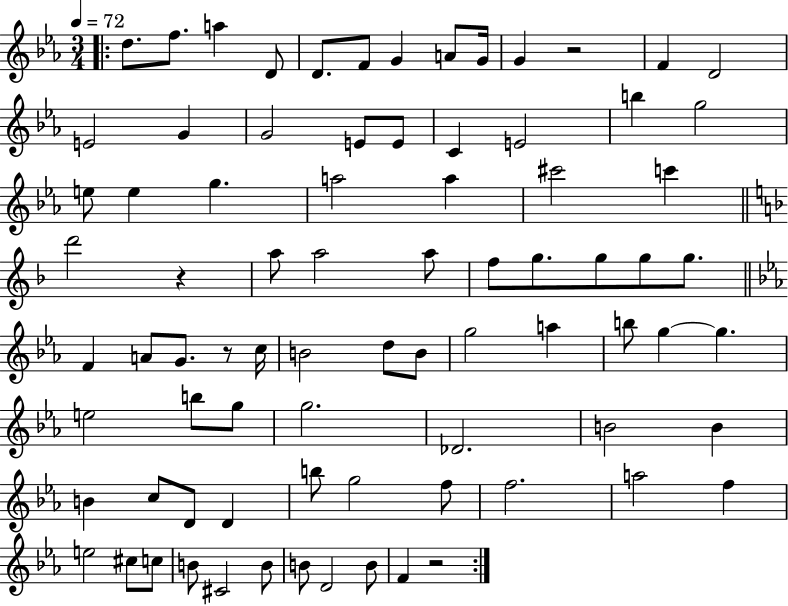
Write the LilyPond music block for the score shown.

{
  \clef treble
  \numericTimeSignature
  \time 3/4
  \key ees \major
  \tempo 4 = 72
  \repeat volta 2 { \bar ".|:" d''8. f''8. a''4 d'8 | d'8. f'8 g'4 a'8 g'16 | g'4 r2 | f'4 d'2 | \break e'2 g'4 | g'2 e'8 e'8 | c'4 e'2 | b''4 g''2 | \break e''8 e''4 g''4. | a''2 a''4 | cis'''2 c'''4 | \bar "||" \break \key f \major d'''2 r4 | a''8 a''2 a''8 | f''8 g''8. g''8 g''8 g''8. | \bar "||" \break \key c \minor f'4 a'8 g'8. r8 c''16 | b'2 d''8 b'8 | g''2 a''4 | b''8 g''4~ g''4. | \break e''2 b''8 g''8 | g''2. | des'2. | b'2 b'4 | \break b'4 c''8 d'8 d'4 | b''8 g''2 f''8 | f''2. | a''2 f''4 | \break e''2 cis''8 c''8 | b'8 cis'2 b'8 | b'8 d'2 b'8 | f'4 r2 | \break }
}